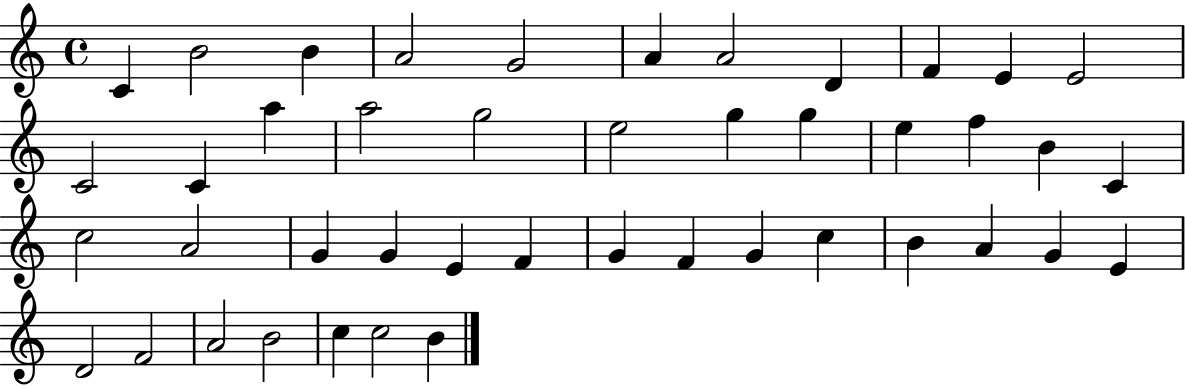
X:1
T:
M:C
L:1/8
K:C
C2 B4 B2 | A4 G4 | A2 A4 D2 | F2 E2 E4 |
C4 C2 a2 | a4 g4 | e4 g2 g2 | e2 f2 B2 C2 |
c4 A4 | G2 G2 E2 F2 | G2 F2 G2 c2 | B2 A2 G2 E2 |
D4 F4 | A4 B4 | c2 c4 B2 |]